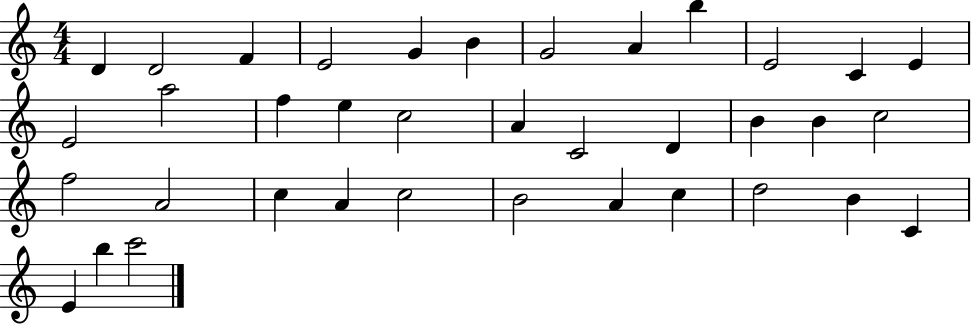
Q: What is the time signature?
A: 4/4